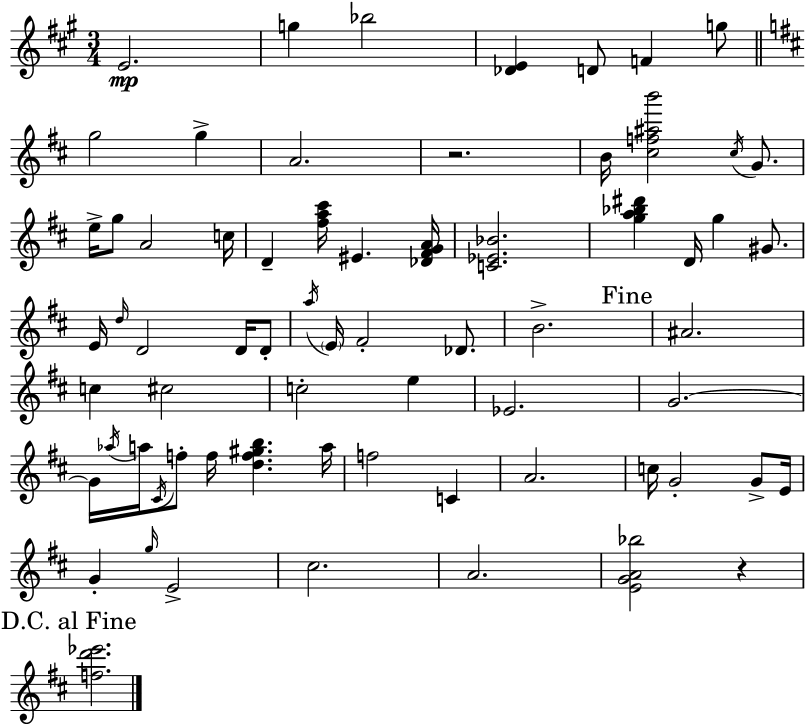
{
  \clef treble
  \numericTimeSignature
  \time 3/4
  \key a \major
  e'2.\mp | g''4 bes''2 | <des' e'>4 d'8 f'4 g''8 | \bar "||" \break \key d \major g''2 g''4-> | a'2. | r2. | b'16 <cis'' f'' ais'' b'''>2 \acciaccatura { cis''16 } g'8. | \break e''16-> g''8 a'2 c''16 | d'4-- <fis'' a'' cis'''>16 eis'4. <des' fis' g' a'>16 | <c' ees' bes'>2. | <g'' a'' bes'' dis'''>4 d'16 g''4 gis'8. | \break e'16 \grace { d''16 } d'2 d'16 d'8-. | \acciaccatura { a''16 } \parenthesize e'16 fis'2-. des'8. | b'2.-> | \once \override Score.RehearsalMark.break-visibility = #begin-of-line-invisible \once \override Score.RehearsalMark.self-alignment-X = #RIGHT \mark "Fine" ais'2. | \break c''4 cis''2 | c''2-. e''4 | ees'2. | g'2.~ | \break g'16 \acciaccatura { aes''16 } a''16 \acciaccatura { cis'16 } f''8-. f''16 <d'' f'' gis'' b''>4. a''16 | f''2 c'4 | a'2. | c''16 g'2-. g'8-> e'16 | \break g'4-. \grace { g''16 } e'2-> | cis''2. | a'2. | <e' g' a' bes''>2 r4 | \break <f'' d''' ees'''>2. | \once \override Score.RehearsalMark.break-visibility = #begin-of-line-invisible \once \override Score.RehearsalMark.self-alignment-X = #RIGHT \mark "D.C. al Fine" \bar "|."
}